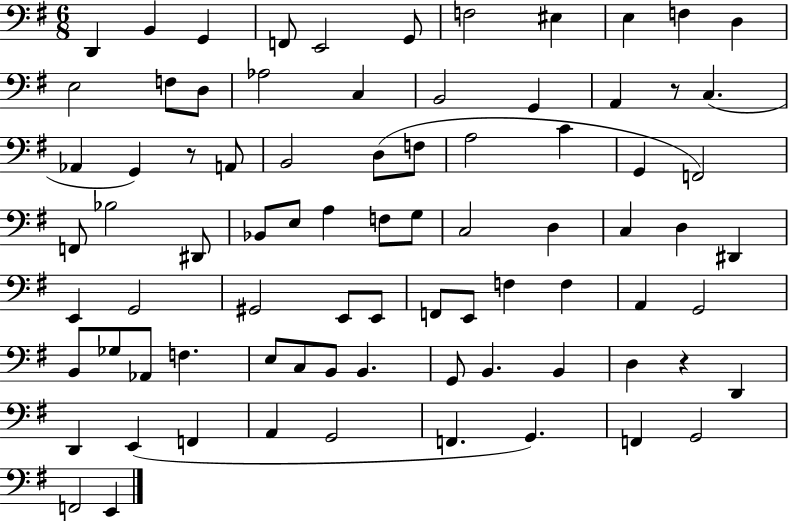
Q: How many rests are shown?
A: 3